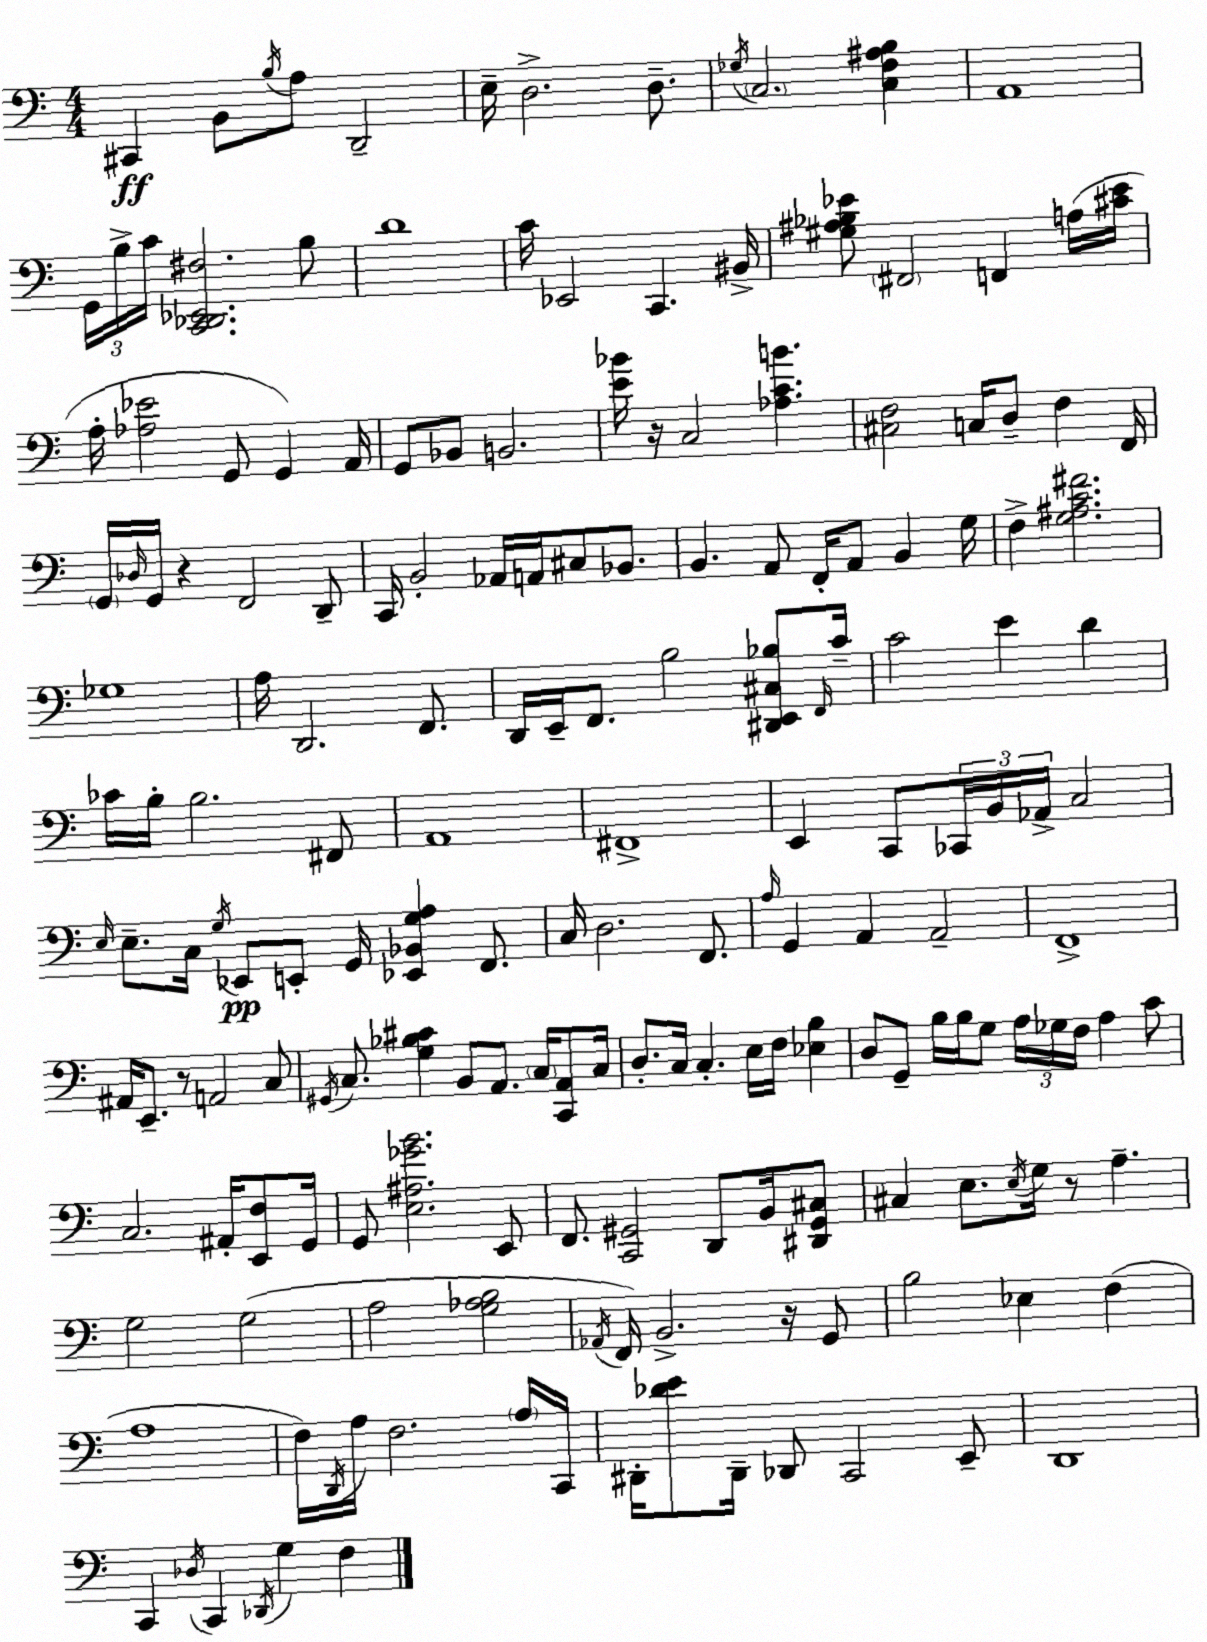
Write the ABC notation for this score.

X:1
T:
M:4/4
L:1/8
K:C clef=bass
!ff!^C,,2 B,, {/B,/2} A, !tenuto!D,,4 | !tenuto!E,/2 !accent!D,6 !tenuto!D,3/2 | {/_G,/2} C,6 [C,F,^A,B,]2 | A,,8 |
(3G,,/2 !accent!B,/2 C/2 [C,,_D,,_E,,^F,]6 B, | D8 | C/2 _E,,4 C,,3 !accent!^B,,/2 | [^G,^A,_B,_E] ^F,,4 =F,,2 (=A,/2 [^C_E]/2 |
.A,/2 [_A,_E]4 G,, G,,2) =A,,/2 | G,, _B,, =B,,6 | [E_B]/2 z/2 C,4 [_A,C=B]3 | [^C,F,]4 =C,/2 !tenuto!D, F,2 F,,/2 |
G,,/2 {_D,/2} G,,/2 z2 F,,4 !tenuto!=D,, | C,,/2 .B,,4 _A,,/2 =A,,/2 ^C, _B,,3/2 | B,,3 A,, .F,,/2 A,, B,,2 G,/2 | !accent!F,2 [G,^A,C^F]6 |
_G,8 | A,/2 D,,6 F,,3/2 | D,,/2 !tenuto!E,,/2 F,,3/2 B,4 [^D,,E,,^C,_B,] {F,,/2} !tenuto!=C/2 | C4 E2 D2 |
_C/2 .B,/2 B,6 ^F,, | A,,8 | !accent!^F,,8 | E,,2 C,, (3_C,,/2 B,,/2 !accent!_A,,/2 =C,4 |
{E,/2} !tenuto!E,3/2 C,/2 {/G,/2} !pp!_E,, .=E,, G,,/2 [_E,,_B,,G,A,]2 F,,3/2 | C,/2 D,6 F,,3/2 | {A,/2} G,,2 A,,2 !tenuto!A,,4 | !accent!F,,8 |
^A,,/2 !tenuto!E,,3/2 z =A,,4 C, | {/^G,,/2} C,3/2 [=G,_B,^C]2 =B,, A,,3/2 =C,/2 [=C,,A,,] =C,/2 | .D,3/2 C,/2 .C,3 E,/2 F,/2 [_E,B,]2 | D, !tenuto!G,, B,/2 B,/2 G, (3A,/2 _G,/2 F,/2 A,2 C |
C,6 .^A,,/2 [E,,F,] G,,/2 | G,, [E,^A,_GB]6 E,, | F,,3/2 [C,,^G,,]4 D,, B,,/2 [^D,,^G,,^C,] | ^C,2 E,3/2 {/E,/2} G,/2 z !tenuto!A,3 |
G,4 (G,4 | A,4 [G,_A,B,]4 | {/_A,,/2} F,,/2) !accent!B,,6 z/2 G,, | B,4 _E,2 (F,2 |
A,8 | F,/2) {/D,,/2} A,/2 F,6 A,/2 C,,/2 | .^D,,/2 [_DE] !tenuto!^D,,/2 _D,, C,,4 !tenuto!E,, | D,,8 |
C,,2 {/_D,/2} C,,2 {/_D,,/2} G,2 F,2 |]